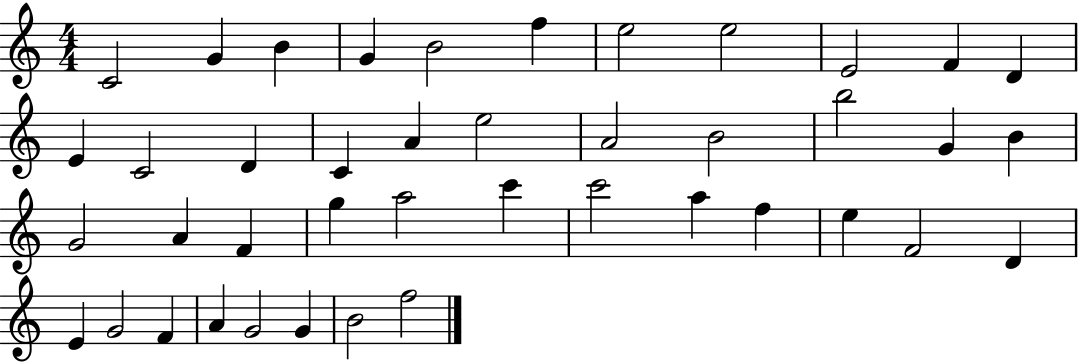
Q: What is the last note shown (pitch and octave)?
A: F5